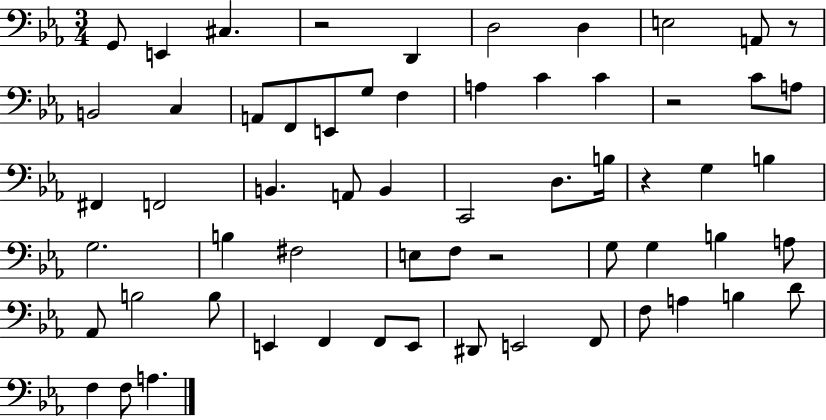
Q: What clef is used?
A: bass